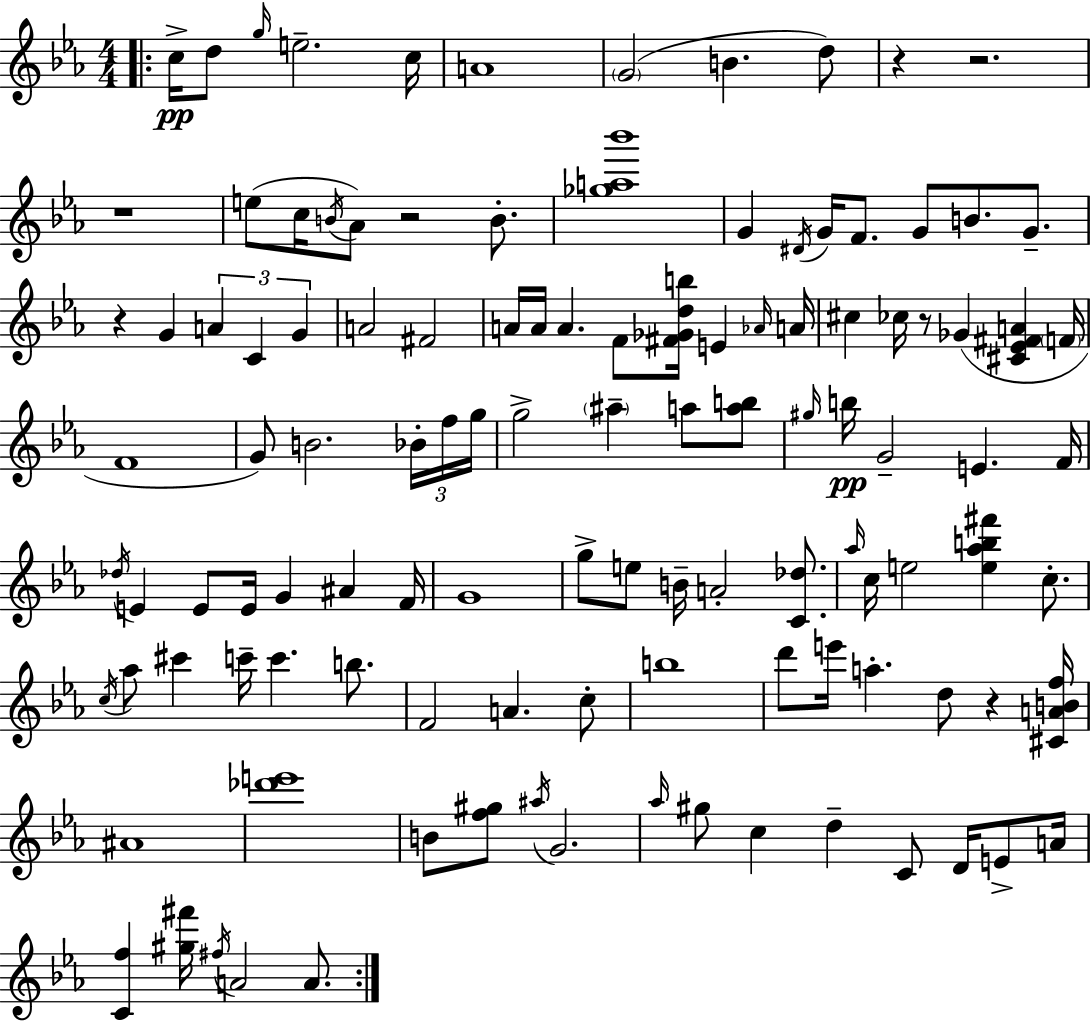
C5/s D5/e {G5/s} E5/h. C5/s A4/w G4/h B4/q. D5/e R/q R/h. R/w E5/e C5/s {B4/s} Ab4/e R/h B4/e. [Gb5,A5,Bb6]/w G4/q {D#4/s} G4/s F4/e. G4/e B4/e. G4/e. R/q G4/q 3(A4/q C4/q G4/q) A4/h F#4/h A4/s A4/s A4/q. F4/e [F#4,Gb4,D5,B5]/s E4/q {Ab4/s} A4/s C#5/q Cb5/s R/e Gb4/q [C#4,Eb4,F#4,A4]/q F4/s F4/w G4/e B4/h. 3(Bb4/s F5/s G5/s) G5/h A#5/q A5/e [A5,B5]/e {G#5/s} B5/s G4/h E4/q. F4/s {Db5/s} E4/q E4/e E4/s G4/q A#4/q F4/s G4/w G5/e E5/e B4/s A4/h [C4,Db5]/e. {Ab5/s} C5/s E5/h [E5,Ab5,B5,F#6]/q C5/e. {C5/s} Ab5/e C#6/q C6/s C6/q. B5/e. F4/h A4/q. C5/e B5/w D6/e E6/s A5/q. D5/e R/q [C#4,A4,B4,F5]/s A#4/w [Db6,E6]/w B4/e [F5,G#5]/e {A#5/s} G4/h. {Ab5/s} G#5/e C5/q D5/q C4/e D4/s E4/e A4/s [C4,F5]/q [G#5,F#6]/s {F#5/s} A4/h A4/e.